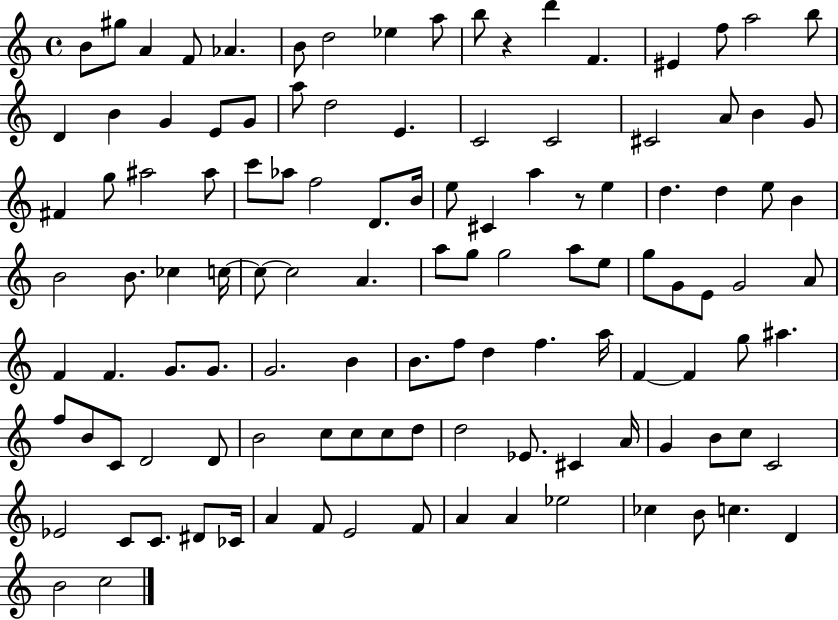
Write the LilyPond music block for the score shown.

{
  \clef treble
  \time 4/4
  \defaultTimeSignature
  \key c \major
  b'8 gis''8 a'4 f'8 aes'4. | b'8 d''2 ees''4 a''8 | b''8 r4 d'''4 f'4. | eis'4 f''8 a''2 b''8 | \break d'4 b'4 g'4 e'8 g'8 | a''8 d''2 e'4. | c'2 c'2 | cis'2 a'8 b'4 g'8 | \break fis'4 g''8 ais''2 ais''8 | c'''8 aes''8 f''2 d'8. b'16 | e''8 cis'4 a''4 r8 e''4 | d''4. d''4 e''8 b'4 | \break b'2 b'8. ces''4 c''16~ | c''8~ c''2 a'4. | a''8 g''8 g''2 a''8 e''8 | g''8 g'8 e'8 g'2 a'8 | \break f'4 f'4. g'8. g'8. | g'2. b'4 | b'8. f''8 d''4 f''4. a''16 | f'4~ f'4 g''8 ais''4. | \break f''8 b'8 c'8 d'2 d'8 | b'2 c''8 c''8 c''8 d''8 | d''2 ees'8. cis'4 a'16 | g'4 b'8 c''8 c'2 | \break ees'2 c'8 c'8. dis'8 ces'16 | a'4 f'8 e'2 f'8 | a'4 a'4 ees''2 | ces''4 b'8 c''4. d'4 | \break b'2 c''2 | \bar "|."
}